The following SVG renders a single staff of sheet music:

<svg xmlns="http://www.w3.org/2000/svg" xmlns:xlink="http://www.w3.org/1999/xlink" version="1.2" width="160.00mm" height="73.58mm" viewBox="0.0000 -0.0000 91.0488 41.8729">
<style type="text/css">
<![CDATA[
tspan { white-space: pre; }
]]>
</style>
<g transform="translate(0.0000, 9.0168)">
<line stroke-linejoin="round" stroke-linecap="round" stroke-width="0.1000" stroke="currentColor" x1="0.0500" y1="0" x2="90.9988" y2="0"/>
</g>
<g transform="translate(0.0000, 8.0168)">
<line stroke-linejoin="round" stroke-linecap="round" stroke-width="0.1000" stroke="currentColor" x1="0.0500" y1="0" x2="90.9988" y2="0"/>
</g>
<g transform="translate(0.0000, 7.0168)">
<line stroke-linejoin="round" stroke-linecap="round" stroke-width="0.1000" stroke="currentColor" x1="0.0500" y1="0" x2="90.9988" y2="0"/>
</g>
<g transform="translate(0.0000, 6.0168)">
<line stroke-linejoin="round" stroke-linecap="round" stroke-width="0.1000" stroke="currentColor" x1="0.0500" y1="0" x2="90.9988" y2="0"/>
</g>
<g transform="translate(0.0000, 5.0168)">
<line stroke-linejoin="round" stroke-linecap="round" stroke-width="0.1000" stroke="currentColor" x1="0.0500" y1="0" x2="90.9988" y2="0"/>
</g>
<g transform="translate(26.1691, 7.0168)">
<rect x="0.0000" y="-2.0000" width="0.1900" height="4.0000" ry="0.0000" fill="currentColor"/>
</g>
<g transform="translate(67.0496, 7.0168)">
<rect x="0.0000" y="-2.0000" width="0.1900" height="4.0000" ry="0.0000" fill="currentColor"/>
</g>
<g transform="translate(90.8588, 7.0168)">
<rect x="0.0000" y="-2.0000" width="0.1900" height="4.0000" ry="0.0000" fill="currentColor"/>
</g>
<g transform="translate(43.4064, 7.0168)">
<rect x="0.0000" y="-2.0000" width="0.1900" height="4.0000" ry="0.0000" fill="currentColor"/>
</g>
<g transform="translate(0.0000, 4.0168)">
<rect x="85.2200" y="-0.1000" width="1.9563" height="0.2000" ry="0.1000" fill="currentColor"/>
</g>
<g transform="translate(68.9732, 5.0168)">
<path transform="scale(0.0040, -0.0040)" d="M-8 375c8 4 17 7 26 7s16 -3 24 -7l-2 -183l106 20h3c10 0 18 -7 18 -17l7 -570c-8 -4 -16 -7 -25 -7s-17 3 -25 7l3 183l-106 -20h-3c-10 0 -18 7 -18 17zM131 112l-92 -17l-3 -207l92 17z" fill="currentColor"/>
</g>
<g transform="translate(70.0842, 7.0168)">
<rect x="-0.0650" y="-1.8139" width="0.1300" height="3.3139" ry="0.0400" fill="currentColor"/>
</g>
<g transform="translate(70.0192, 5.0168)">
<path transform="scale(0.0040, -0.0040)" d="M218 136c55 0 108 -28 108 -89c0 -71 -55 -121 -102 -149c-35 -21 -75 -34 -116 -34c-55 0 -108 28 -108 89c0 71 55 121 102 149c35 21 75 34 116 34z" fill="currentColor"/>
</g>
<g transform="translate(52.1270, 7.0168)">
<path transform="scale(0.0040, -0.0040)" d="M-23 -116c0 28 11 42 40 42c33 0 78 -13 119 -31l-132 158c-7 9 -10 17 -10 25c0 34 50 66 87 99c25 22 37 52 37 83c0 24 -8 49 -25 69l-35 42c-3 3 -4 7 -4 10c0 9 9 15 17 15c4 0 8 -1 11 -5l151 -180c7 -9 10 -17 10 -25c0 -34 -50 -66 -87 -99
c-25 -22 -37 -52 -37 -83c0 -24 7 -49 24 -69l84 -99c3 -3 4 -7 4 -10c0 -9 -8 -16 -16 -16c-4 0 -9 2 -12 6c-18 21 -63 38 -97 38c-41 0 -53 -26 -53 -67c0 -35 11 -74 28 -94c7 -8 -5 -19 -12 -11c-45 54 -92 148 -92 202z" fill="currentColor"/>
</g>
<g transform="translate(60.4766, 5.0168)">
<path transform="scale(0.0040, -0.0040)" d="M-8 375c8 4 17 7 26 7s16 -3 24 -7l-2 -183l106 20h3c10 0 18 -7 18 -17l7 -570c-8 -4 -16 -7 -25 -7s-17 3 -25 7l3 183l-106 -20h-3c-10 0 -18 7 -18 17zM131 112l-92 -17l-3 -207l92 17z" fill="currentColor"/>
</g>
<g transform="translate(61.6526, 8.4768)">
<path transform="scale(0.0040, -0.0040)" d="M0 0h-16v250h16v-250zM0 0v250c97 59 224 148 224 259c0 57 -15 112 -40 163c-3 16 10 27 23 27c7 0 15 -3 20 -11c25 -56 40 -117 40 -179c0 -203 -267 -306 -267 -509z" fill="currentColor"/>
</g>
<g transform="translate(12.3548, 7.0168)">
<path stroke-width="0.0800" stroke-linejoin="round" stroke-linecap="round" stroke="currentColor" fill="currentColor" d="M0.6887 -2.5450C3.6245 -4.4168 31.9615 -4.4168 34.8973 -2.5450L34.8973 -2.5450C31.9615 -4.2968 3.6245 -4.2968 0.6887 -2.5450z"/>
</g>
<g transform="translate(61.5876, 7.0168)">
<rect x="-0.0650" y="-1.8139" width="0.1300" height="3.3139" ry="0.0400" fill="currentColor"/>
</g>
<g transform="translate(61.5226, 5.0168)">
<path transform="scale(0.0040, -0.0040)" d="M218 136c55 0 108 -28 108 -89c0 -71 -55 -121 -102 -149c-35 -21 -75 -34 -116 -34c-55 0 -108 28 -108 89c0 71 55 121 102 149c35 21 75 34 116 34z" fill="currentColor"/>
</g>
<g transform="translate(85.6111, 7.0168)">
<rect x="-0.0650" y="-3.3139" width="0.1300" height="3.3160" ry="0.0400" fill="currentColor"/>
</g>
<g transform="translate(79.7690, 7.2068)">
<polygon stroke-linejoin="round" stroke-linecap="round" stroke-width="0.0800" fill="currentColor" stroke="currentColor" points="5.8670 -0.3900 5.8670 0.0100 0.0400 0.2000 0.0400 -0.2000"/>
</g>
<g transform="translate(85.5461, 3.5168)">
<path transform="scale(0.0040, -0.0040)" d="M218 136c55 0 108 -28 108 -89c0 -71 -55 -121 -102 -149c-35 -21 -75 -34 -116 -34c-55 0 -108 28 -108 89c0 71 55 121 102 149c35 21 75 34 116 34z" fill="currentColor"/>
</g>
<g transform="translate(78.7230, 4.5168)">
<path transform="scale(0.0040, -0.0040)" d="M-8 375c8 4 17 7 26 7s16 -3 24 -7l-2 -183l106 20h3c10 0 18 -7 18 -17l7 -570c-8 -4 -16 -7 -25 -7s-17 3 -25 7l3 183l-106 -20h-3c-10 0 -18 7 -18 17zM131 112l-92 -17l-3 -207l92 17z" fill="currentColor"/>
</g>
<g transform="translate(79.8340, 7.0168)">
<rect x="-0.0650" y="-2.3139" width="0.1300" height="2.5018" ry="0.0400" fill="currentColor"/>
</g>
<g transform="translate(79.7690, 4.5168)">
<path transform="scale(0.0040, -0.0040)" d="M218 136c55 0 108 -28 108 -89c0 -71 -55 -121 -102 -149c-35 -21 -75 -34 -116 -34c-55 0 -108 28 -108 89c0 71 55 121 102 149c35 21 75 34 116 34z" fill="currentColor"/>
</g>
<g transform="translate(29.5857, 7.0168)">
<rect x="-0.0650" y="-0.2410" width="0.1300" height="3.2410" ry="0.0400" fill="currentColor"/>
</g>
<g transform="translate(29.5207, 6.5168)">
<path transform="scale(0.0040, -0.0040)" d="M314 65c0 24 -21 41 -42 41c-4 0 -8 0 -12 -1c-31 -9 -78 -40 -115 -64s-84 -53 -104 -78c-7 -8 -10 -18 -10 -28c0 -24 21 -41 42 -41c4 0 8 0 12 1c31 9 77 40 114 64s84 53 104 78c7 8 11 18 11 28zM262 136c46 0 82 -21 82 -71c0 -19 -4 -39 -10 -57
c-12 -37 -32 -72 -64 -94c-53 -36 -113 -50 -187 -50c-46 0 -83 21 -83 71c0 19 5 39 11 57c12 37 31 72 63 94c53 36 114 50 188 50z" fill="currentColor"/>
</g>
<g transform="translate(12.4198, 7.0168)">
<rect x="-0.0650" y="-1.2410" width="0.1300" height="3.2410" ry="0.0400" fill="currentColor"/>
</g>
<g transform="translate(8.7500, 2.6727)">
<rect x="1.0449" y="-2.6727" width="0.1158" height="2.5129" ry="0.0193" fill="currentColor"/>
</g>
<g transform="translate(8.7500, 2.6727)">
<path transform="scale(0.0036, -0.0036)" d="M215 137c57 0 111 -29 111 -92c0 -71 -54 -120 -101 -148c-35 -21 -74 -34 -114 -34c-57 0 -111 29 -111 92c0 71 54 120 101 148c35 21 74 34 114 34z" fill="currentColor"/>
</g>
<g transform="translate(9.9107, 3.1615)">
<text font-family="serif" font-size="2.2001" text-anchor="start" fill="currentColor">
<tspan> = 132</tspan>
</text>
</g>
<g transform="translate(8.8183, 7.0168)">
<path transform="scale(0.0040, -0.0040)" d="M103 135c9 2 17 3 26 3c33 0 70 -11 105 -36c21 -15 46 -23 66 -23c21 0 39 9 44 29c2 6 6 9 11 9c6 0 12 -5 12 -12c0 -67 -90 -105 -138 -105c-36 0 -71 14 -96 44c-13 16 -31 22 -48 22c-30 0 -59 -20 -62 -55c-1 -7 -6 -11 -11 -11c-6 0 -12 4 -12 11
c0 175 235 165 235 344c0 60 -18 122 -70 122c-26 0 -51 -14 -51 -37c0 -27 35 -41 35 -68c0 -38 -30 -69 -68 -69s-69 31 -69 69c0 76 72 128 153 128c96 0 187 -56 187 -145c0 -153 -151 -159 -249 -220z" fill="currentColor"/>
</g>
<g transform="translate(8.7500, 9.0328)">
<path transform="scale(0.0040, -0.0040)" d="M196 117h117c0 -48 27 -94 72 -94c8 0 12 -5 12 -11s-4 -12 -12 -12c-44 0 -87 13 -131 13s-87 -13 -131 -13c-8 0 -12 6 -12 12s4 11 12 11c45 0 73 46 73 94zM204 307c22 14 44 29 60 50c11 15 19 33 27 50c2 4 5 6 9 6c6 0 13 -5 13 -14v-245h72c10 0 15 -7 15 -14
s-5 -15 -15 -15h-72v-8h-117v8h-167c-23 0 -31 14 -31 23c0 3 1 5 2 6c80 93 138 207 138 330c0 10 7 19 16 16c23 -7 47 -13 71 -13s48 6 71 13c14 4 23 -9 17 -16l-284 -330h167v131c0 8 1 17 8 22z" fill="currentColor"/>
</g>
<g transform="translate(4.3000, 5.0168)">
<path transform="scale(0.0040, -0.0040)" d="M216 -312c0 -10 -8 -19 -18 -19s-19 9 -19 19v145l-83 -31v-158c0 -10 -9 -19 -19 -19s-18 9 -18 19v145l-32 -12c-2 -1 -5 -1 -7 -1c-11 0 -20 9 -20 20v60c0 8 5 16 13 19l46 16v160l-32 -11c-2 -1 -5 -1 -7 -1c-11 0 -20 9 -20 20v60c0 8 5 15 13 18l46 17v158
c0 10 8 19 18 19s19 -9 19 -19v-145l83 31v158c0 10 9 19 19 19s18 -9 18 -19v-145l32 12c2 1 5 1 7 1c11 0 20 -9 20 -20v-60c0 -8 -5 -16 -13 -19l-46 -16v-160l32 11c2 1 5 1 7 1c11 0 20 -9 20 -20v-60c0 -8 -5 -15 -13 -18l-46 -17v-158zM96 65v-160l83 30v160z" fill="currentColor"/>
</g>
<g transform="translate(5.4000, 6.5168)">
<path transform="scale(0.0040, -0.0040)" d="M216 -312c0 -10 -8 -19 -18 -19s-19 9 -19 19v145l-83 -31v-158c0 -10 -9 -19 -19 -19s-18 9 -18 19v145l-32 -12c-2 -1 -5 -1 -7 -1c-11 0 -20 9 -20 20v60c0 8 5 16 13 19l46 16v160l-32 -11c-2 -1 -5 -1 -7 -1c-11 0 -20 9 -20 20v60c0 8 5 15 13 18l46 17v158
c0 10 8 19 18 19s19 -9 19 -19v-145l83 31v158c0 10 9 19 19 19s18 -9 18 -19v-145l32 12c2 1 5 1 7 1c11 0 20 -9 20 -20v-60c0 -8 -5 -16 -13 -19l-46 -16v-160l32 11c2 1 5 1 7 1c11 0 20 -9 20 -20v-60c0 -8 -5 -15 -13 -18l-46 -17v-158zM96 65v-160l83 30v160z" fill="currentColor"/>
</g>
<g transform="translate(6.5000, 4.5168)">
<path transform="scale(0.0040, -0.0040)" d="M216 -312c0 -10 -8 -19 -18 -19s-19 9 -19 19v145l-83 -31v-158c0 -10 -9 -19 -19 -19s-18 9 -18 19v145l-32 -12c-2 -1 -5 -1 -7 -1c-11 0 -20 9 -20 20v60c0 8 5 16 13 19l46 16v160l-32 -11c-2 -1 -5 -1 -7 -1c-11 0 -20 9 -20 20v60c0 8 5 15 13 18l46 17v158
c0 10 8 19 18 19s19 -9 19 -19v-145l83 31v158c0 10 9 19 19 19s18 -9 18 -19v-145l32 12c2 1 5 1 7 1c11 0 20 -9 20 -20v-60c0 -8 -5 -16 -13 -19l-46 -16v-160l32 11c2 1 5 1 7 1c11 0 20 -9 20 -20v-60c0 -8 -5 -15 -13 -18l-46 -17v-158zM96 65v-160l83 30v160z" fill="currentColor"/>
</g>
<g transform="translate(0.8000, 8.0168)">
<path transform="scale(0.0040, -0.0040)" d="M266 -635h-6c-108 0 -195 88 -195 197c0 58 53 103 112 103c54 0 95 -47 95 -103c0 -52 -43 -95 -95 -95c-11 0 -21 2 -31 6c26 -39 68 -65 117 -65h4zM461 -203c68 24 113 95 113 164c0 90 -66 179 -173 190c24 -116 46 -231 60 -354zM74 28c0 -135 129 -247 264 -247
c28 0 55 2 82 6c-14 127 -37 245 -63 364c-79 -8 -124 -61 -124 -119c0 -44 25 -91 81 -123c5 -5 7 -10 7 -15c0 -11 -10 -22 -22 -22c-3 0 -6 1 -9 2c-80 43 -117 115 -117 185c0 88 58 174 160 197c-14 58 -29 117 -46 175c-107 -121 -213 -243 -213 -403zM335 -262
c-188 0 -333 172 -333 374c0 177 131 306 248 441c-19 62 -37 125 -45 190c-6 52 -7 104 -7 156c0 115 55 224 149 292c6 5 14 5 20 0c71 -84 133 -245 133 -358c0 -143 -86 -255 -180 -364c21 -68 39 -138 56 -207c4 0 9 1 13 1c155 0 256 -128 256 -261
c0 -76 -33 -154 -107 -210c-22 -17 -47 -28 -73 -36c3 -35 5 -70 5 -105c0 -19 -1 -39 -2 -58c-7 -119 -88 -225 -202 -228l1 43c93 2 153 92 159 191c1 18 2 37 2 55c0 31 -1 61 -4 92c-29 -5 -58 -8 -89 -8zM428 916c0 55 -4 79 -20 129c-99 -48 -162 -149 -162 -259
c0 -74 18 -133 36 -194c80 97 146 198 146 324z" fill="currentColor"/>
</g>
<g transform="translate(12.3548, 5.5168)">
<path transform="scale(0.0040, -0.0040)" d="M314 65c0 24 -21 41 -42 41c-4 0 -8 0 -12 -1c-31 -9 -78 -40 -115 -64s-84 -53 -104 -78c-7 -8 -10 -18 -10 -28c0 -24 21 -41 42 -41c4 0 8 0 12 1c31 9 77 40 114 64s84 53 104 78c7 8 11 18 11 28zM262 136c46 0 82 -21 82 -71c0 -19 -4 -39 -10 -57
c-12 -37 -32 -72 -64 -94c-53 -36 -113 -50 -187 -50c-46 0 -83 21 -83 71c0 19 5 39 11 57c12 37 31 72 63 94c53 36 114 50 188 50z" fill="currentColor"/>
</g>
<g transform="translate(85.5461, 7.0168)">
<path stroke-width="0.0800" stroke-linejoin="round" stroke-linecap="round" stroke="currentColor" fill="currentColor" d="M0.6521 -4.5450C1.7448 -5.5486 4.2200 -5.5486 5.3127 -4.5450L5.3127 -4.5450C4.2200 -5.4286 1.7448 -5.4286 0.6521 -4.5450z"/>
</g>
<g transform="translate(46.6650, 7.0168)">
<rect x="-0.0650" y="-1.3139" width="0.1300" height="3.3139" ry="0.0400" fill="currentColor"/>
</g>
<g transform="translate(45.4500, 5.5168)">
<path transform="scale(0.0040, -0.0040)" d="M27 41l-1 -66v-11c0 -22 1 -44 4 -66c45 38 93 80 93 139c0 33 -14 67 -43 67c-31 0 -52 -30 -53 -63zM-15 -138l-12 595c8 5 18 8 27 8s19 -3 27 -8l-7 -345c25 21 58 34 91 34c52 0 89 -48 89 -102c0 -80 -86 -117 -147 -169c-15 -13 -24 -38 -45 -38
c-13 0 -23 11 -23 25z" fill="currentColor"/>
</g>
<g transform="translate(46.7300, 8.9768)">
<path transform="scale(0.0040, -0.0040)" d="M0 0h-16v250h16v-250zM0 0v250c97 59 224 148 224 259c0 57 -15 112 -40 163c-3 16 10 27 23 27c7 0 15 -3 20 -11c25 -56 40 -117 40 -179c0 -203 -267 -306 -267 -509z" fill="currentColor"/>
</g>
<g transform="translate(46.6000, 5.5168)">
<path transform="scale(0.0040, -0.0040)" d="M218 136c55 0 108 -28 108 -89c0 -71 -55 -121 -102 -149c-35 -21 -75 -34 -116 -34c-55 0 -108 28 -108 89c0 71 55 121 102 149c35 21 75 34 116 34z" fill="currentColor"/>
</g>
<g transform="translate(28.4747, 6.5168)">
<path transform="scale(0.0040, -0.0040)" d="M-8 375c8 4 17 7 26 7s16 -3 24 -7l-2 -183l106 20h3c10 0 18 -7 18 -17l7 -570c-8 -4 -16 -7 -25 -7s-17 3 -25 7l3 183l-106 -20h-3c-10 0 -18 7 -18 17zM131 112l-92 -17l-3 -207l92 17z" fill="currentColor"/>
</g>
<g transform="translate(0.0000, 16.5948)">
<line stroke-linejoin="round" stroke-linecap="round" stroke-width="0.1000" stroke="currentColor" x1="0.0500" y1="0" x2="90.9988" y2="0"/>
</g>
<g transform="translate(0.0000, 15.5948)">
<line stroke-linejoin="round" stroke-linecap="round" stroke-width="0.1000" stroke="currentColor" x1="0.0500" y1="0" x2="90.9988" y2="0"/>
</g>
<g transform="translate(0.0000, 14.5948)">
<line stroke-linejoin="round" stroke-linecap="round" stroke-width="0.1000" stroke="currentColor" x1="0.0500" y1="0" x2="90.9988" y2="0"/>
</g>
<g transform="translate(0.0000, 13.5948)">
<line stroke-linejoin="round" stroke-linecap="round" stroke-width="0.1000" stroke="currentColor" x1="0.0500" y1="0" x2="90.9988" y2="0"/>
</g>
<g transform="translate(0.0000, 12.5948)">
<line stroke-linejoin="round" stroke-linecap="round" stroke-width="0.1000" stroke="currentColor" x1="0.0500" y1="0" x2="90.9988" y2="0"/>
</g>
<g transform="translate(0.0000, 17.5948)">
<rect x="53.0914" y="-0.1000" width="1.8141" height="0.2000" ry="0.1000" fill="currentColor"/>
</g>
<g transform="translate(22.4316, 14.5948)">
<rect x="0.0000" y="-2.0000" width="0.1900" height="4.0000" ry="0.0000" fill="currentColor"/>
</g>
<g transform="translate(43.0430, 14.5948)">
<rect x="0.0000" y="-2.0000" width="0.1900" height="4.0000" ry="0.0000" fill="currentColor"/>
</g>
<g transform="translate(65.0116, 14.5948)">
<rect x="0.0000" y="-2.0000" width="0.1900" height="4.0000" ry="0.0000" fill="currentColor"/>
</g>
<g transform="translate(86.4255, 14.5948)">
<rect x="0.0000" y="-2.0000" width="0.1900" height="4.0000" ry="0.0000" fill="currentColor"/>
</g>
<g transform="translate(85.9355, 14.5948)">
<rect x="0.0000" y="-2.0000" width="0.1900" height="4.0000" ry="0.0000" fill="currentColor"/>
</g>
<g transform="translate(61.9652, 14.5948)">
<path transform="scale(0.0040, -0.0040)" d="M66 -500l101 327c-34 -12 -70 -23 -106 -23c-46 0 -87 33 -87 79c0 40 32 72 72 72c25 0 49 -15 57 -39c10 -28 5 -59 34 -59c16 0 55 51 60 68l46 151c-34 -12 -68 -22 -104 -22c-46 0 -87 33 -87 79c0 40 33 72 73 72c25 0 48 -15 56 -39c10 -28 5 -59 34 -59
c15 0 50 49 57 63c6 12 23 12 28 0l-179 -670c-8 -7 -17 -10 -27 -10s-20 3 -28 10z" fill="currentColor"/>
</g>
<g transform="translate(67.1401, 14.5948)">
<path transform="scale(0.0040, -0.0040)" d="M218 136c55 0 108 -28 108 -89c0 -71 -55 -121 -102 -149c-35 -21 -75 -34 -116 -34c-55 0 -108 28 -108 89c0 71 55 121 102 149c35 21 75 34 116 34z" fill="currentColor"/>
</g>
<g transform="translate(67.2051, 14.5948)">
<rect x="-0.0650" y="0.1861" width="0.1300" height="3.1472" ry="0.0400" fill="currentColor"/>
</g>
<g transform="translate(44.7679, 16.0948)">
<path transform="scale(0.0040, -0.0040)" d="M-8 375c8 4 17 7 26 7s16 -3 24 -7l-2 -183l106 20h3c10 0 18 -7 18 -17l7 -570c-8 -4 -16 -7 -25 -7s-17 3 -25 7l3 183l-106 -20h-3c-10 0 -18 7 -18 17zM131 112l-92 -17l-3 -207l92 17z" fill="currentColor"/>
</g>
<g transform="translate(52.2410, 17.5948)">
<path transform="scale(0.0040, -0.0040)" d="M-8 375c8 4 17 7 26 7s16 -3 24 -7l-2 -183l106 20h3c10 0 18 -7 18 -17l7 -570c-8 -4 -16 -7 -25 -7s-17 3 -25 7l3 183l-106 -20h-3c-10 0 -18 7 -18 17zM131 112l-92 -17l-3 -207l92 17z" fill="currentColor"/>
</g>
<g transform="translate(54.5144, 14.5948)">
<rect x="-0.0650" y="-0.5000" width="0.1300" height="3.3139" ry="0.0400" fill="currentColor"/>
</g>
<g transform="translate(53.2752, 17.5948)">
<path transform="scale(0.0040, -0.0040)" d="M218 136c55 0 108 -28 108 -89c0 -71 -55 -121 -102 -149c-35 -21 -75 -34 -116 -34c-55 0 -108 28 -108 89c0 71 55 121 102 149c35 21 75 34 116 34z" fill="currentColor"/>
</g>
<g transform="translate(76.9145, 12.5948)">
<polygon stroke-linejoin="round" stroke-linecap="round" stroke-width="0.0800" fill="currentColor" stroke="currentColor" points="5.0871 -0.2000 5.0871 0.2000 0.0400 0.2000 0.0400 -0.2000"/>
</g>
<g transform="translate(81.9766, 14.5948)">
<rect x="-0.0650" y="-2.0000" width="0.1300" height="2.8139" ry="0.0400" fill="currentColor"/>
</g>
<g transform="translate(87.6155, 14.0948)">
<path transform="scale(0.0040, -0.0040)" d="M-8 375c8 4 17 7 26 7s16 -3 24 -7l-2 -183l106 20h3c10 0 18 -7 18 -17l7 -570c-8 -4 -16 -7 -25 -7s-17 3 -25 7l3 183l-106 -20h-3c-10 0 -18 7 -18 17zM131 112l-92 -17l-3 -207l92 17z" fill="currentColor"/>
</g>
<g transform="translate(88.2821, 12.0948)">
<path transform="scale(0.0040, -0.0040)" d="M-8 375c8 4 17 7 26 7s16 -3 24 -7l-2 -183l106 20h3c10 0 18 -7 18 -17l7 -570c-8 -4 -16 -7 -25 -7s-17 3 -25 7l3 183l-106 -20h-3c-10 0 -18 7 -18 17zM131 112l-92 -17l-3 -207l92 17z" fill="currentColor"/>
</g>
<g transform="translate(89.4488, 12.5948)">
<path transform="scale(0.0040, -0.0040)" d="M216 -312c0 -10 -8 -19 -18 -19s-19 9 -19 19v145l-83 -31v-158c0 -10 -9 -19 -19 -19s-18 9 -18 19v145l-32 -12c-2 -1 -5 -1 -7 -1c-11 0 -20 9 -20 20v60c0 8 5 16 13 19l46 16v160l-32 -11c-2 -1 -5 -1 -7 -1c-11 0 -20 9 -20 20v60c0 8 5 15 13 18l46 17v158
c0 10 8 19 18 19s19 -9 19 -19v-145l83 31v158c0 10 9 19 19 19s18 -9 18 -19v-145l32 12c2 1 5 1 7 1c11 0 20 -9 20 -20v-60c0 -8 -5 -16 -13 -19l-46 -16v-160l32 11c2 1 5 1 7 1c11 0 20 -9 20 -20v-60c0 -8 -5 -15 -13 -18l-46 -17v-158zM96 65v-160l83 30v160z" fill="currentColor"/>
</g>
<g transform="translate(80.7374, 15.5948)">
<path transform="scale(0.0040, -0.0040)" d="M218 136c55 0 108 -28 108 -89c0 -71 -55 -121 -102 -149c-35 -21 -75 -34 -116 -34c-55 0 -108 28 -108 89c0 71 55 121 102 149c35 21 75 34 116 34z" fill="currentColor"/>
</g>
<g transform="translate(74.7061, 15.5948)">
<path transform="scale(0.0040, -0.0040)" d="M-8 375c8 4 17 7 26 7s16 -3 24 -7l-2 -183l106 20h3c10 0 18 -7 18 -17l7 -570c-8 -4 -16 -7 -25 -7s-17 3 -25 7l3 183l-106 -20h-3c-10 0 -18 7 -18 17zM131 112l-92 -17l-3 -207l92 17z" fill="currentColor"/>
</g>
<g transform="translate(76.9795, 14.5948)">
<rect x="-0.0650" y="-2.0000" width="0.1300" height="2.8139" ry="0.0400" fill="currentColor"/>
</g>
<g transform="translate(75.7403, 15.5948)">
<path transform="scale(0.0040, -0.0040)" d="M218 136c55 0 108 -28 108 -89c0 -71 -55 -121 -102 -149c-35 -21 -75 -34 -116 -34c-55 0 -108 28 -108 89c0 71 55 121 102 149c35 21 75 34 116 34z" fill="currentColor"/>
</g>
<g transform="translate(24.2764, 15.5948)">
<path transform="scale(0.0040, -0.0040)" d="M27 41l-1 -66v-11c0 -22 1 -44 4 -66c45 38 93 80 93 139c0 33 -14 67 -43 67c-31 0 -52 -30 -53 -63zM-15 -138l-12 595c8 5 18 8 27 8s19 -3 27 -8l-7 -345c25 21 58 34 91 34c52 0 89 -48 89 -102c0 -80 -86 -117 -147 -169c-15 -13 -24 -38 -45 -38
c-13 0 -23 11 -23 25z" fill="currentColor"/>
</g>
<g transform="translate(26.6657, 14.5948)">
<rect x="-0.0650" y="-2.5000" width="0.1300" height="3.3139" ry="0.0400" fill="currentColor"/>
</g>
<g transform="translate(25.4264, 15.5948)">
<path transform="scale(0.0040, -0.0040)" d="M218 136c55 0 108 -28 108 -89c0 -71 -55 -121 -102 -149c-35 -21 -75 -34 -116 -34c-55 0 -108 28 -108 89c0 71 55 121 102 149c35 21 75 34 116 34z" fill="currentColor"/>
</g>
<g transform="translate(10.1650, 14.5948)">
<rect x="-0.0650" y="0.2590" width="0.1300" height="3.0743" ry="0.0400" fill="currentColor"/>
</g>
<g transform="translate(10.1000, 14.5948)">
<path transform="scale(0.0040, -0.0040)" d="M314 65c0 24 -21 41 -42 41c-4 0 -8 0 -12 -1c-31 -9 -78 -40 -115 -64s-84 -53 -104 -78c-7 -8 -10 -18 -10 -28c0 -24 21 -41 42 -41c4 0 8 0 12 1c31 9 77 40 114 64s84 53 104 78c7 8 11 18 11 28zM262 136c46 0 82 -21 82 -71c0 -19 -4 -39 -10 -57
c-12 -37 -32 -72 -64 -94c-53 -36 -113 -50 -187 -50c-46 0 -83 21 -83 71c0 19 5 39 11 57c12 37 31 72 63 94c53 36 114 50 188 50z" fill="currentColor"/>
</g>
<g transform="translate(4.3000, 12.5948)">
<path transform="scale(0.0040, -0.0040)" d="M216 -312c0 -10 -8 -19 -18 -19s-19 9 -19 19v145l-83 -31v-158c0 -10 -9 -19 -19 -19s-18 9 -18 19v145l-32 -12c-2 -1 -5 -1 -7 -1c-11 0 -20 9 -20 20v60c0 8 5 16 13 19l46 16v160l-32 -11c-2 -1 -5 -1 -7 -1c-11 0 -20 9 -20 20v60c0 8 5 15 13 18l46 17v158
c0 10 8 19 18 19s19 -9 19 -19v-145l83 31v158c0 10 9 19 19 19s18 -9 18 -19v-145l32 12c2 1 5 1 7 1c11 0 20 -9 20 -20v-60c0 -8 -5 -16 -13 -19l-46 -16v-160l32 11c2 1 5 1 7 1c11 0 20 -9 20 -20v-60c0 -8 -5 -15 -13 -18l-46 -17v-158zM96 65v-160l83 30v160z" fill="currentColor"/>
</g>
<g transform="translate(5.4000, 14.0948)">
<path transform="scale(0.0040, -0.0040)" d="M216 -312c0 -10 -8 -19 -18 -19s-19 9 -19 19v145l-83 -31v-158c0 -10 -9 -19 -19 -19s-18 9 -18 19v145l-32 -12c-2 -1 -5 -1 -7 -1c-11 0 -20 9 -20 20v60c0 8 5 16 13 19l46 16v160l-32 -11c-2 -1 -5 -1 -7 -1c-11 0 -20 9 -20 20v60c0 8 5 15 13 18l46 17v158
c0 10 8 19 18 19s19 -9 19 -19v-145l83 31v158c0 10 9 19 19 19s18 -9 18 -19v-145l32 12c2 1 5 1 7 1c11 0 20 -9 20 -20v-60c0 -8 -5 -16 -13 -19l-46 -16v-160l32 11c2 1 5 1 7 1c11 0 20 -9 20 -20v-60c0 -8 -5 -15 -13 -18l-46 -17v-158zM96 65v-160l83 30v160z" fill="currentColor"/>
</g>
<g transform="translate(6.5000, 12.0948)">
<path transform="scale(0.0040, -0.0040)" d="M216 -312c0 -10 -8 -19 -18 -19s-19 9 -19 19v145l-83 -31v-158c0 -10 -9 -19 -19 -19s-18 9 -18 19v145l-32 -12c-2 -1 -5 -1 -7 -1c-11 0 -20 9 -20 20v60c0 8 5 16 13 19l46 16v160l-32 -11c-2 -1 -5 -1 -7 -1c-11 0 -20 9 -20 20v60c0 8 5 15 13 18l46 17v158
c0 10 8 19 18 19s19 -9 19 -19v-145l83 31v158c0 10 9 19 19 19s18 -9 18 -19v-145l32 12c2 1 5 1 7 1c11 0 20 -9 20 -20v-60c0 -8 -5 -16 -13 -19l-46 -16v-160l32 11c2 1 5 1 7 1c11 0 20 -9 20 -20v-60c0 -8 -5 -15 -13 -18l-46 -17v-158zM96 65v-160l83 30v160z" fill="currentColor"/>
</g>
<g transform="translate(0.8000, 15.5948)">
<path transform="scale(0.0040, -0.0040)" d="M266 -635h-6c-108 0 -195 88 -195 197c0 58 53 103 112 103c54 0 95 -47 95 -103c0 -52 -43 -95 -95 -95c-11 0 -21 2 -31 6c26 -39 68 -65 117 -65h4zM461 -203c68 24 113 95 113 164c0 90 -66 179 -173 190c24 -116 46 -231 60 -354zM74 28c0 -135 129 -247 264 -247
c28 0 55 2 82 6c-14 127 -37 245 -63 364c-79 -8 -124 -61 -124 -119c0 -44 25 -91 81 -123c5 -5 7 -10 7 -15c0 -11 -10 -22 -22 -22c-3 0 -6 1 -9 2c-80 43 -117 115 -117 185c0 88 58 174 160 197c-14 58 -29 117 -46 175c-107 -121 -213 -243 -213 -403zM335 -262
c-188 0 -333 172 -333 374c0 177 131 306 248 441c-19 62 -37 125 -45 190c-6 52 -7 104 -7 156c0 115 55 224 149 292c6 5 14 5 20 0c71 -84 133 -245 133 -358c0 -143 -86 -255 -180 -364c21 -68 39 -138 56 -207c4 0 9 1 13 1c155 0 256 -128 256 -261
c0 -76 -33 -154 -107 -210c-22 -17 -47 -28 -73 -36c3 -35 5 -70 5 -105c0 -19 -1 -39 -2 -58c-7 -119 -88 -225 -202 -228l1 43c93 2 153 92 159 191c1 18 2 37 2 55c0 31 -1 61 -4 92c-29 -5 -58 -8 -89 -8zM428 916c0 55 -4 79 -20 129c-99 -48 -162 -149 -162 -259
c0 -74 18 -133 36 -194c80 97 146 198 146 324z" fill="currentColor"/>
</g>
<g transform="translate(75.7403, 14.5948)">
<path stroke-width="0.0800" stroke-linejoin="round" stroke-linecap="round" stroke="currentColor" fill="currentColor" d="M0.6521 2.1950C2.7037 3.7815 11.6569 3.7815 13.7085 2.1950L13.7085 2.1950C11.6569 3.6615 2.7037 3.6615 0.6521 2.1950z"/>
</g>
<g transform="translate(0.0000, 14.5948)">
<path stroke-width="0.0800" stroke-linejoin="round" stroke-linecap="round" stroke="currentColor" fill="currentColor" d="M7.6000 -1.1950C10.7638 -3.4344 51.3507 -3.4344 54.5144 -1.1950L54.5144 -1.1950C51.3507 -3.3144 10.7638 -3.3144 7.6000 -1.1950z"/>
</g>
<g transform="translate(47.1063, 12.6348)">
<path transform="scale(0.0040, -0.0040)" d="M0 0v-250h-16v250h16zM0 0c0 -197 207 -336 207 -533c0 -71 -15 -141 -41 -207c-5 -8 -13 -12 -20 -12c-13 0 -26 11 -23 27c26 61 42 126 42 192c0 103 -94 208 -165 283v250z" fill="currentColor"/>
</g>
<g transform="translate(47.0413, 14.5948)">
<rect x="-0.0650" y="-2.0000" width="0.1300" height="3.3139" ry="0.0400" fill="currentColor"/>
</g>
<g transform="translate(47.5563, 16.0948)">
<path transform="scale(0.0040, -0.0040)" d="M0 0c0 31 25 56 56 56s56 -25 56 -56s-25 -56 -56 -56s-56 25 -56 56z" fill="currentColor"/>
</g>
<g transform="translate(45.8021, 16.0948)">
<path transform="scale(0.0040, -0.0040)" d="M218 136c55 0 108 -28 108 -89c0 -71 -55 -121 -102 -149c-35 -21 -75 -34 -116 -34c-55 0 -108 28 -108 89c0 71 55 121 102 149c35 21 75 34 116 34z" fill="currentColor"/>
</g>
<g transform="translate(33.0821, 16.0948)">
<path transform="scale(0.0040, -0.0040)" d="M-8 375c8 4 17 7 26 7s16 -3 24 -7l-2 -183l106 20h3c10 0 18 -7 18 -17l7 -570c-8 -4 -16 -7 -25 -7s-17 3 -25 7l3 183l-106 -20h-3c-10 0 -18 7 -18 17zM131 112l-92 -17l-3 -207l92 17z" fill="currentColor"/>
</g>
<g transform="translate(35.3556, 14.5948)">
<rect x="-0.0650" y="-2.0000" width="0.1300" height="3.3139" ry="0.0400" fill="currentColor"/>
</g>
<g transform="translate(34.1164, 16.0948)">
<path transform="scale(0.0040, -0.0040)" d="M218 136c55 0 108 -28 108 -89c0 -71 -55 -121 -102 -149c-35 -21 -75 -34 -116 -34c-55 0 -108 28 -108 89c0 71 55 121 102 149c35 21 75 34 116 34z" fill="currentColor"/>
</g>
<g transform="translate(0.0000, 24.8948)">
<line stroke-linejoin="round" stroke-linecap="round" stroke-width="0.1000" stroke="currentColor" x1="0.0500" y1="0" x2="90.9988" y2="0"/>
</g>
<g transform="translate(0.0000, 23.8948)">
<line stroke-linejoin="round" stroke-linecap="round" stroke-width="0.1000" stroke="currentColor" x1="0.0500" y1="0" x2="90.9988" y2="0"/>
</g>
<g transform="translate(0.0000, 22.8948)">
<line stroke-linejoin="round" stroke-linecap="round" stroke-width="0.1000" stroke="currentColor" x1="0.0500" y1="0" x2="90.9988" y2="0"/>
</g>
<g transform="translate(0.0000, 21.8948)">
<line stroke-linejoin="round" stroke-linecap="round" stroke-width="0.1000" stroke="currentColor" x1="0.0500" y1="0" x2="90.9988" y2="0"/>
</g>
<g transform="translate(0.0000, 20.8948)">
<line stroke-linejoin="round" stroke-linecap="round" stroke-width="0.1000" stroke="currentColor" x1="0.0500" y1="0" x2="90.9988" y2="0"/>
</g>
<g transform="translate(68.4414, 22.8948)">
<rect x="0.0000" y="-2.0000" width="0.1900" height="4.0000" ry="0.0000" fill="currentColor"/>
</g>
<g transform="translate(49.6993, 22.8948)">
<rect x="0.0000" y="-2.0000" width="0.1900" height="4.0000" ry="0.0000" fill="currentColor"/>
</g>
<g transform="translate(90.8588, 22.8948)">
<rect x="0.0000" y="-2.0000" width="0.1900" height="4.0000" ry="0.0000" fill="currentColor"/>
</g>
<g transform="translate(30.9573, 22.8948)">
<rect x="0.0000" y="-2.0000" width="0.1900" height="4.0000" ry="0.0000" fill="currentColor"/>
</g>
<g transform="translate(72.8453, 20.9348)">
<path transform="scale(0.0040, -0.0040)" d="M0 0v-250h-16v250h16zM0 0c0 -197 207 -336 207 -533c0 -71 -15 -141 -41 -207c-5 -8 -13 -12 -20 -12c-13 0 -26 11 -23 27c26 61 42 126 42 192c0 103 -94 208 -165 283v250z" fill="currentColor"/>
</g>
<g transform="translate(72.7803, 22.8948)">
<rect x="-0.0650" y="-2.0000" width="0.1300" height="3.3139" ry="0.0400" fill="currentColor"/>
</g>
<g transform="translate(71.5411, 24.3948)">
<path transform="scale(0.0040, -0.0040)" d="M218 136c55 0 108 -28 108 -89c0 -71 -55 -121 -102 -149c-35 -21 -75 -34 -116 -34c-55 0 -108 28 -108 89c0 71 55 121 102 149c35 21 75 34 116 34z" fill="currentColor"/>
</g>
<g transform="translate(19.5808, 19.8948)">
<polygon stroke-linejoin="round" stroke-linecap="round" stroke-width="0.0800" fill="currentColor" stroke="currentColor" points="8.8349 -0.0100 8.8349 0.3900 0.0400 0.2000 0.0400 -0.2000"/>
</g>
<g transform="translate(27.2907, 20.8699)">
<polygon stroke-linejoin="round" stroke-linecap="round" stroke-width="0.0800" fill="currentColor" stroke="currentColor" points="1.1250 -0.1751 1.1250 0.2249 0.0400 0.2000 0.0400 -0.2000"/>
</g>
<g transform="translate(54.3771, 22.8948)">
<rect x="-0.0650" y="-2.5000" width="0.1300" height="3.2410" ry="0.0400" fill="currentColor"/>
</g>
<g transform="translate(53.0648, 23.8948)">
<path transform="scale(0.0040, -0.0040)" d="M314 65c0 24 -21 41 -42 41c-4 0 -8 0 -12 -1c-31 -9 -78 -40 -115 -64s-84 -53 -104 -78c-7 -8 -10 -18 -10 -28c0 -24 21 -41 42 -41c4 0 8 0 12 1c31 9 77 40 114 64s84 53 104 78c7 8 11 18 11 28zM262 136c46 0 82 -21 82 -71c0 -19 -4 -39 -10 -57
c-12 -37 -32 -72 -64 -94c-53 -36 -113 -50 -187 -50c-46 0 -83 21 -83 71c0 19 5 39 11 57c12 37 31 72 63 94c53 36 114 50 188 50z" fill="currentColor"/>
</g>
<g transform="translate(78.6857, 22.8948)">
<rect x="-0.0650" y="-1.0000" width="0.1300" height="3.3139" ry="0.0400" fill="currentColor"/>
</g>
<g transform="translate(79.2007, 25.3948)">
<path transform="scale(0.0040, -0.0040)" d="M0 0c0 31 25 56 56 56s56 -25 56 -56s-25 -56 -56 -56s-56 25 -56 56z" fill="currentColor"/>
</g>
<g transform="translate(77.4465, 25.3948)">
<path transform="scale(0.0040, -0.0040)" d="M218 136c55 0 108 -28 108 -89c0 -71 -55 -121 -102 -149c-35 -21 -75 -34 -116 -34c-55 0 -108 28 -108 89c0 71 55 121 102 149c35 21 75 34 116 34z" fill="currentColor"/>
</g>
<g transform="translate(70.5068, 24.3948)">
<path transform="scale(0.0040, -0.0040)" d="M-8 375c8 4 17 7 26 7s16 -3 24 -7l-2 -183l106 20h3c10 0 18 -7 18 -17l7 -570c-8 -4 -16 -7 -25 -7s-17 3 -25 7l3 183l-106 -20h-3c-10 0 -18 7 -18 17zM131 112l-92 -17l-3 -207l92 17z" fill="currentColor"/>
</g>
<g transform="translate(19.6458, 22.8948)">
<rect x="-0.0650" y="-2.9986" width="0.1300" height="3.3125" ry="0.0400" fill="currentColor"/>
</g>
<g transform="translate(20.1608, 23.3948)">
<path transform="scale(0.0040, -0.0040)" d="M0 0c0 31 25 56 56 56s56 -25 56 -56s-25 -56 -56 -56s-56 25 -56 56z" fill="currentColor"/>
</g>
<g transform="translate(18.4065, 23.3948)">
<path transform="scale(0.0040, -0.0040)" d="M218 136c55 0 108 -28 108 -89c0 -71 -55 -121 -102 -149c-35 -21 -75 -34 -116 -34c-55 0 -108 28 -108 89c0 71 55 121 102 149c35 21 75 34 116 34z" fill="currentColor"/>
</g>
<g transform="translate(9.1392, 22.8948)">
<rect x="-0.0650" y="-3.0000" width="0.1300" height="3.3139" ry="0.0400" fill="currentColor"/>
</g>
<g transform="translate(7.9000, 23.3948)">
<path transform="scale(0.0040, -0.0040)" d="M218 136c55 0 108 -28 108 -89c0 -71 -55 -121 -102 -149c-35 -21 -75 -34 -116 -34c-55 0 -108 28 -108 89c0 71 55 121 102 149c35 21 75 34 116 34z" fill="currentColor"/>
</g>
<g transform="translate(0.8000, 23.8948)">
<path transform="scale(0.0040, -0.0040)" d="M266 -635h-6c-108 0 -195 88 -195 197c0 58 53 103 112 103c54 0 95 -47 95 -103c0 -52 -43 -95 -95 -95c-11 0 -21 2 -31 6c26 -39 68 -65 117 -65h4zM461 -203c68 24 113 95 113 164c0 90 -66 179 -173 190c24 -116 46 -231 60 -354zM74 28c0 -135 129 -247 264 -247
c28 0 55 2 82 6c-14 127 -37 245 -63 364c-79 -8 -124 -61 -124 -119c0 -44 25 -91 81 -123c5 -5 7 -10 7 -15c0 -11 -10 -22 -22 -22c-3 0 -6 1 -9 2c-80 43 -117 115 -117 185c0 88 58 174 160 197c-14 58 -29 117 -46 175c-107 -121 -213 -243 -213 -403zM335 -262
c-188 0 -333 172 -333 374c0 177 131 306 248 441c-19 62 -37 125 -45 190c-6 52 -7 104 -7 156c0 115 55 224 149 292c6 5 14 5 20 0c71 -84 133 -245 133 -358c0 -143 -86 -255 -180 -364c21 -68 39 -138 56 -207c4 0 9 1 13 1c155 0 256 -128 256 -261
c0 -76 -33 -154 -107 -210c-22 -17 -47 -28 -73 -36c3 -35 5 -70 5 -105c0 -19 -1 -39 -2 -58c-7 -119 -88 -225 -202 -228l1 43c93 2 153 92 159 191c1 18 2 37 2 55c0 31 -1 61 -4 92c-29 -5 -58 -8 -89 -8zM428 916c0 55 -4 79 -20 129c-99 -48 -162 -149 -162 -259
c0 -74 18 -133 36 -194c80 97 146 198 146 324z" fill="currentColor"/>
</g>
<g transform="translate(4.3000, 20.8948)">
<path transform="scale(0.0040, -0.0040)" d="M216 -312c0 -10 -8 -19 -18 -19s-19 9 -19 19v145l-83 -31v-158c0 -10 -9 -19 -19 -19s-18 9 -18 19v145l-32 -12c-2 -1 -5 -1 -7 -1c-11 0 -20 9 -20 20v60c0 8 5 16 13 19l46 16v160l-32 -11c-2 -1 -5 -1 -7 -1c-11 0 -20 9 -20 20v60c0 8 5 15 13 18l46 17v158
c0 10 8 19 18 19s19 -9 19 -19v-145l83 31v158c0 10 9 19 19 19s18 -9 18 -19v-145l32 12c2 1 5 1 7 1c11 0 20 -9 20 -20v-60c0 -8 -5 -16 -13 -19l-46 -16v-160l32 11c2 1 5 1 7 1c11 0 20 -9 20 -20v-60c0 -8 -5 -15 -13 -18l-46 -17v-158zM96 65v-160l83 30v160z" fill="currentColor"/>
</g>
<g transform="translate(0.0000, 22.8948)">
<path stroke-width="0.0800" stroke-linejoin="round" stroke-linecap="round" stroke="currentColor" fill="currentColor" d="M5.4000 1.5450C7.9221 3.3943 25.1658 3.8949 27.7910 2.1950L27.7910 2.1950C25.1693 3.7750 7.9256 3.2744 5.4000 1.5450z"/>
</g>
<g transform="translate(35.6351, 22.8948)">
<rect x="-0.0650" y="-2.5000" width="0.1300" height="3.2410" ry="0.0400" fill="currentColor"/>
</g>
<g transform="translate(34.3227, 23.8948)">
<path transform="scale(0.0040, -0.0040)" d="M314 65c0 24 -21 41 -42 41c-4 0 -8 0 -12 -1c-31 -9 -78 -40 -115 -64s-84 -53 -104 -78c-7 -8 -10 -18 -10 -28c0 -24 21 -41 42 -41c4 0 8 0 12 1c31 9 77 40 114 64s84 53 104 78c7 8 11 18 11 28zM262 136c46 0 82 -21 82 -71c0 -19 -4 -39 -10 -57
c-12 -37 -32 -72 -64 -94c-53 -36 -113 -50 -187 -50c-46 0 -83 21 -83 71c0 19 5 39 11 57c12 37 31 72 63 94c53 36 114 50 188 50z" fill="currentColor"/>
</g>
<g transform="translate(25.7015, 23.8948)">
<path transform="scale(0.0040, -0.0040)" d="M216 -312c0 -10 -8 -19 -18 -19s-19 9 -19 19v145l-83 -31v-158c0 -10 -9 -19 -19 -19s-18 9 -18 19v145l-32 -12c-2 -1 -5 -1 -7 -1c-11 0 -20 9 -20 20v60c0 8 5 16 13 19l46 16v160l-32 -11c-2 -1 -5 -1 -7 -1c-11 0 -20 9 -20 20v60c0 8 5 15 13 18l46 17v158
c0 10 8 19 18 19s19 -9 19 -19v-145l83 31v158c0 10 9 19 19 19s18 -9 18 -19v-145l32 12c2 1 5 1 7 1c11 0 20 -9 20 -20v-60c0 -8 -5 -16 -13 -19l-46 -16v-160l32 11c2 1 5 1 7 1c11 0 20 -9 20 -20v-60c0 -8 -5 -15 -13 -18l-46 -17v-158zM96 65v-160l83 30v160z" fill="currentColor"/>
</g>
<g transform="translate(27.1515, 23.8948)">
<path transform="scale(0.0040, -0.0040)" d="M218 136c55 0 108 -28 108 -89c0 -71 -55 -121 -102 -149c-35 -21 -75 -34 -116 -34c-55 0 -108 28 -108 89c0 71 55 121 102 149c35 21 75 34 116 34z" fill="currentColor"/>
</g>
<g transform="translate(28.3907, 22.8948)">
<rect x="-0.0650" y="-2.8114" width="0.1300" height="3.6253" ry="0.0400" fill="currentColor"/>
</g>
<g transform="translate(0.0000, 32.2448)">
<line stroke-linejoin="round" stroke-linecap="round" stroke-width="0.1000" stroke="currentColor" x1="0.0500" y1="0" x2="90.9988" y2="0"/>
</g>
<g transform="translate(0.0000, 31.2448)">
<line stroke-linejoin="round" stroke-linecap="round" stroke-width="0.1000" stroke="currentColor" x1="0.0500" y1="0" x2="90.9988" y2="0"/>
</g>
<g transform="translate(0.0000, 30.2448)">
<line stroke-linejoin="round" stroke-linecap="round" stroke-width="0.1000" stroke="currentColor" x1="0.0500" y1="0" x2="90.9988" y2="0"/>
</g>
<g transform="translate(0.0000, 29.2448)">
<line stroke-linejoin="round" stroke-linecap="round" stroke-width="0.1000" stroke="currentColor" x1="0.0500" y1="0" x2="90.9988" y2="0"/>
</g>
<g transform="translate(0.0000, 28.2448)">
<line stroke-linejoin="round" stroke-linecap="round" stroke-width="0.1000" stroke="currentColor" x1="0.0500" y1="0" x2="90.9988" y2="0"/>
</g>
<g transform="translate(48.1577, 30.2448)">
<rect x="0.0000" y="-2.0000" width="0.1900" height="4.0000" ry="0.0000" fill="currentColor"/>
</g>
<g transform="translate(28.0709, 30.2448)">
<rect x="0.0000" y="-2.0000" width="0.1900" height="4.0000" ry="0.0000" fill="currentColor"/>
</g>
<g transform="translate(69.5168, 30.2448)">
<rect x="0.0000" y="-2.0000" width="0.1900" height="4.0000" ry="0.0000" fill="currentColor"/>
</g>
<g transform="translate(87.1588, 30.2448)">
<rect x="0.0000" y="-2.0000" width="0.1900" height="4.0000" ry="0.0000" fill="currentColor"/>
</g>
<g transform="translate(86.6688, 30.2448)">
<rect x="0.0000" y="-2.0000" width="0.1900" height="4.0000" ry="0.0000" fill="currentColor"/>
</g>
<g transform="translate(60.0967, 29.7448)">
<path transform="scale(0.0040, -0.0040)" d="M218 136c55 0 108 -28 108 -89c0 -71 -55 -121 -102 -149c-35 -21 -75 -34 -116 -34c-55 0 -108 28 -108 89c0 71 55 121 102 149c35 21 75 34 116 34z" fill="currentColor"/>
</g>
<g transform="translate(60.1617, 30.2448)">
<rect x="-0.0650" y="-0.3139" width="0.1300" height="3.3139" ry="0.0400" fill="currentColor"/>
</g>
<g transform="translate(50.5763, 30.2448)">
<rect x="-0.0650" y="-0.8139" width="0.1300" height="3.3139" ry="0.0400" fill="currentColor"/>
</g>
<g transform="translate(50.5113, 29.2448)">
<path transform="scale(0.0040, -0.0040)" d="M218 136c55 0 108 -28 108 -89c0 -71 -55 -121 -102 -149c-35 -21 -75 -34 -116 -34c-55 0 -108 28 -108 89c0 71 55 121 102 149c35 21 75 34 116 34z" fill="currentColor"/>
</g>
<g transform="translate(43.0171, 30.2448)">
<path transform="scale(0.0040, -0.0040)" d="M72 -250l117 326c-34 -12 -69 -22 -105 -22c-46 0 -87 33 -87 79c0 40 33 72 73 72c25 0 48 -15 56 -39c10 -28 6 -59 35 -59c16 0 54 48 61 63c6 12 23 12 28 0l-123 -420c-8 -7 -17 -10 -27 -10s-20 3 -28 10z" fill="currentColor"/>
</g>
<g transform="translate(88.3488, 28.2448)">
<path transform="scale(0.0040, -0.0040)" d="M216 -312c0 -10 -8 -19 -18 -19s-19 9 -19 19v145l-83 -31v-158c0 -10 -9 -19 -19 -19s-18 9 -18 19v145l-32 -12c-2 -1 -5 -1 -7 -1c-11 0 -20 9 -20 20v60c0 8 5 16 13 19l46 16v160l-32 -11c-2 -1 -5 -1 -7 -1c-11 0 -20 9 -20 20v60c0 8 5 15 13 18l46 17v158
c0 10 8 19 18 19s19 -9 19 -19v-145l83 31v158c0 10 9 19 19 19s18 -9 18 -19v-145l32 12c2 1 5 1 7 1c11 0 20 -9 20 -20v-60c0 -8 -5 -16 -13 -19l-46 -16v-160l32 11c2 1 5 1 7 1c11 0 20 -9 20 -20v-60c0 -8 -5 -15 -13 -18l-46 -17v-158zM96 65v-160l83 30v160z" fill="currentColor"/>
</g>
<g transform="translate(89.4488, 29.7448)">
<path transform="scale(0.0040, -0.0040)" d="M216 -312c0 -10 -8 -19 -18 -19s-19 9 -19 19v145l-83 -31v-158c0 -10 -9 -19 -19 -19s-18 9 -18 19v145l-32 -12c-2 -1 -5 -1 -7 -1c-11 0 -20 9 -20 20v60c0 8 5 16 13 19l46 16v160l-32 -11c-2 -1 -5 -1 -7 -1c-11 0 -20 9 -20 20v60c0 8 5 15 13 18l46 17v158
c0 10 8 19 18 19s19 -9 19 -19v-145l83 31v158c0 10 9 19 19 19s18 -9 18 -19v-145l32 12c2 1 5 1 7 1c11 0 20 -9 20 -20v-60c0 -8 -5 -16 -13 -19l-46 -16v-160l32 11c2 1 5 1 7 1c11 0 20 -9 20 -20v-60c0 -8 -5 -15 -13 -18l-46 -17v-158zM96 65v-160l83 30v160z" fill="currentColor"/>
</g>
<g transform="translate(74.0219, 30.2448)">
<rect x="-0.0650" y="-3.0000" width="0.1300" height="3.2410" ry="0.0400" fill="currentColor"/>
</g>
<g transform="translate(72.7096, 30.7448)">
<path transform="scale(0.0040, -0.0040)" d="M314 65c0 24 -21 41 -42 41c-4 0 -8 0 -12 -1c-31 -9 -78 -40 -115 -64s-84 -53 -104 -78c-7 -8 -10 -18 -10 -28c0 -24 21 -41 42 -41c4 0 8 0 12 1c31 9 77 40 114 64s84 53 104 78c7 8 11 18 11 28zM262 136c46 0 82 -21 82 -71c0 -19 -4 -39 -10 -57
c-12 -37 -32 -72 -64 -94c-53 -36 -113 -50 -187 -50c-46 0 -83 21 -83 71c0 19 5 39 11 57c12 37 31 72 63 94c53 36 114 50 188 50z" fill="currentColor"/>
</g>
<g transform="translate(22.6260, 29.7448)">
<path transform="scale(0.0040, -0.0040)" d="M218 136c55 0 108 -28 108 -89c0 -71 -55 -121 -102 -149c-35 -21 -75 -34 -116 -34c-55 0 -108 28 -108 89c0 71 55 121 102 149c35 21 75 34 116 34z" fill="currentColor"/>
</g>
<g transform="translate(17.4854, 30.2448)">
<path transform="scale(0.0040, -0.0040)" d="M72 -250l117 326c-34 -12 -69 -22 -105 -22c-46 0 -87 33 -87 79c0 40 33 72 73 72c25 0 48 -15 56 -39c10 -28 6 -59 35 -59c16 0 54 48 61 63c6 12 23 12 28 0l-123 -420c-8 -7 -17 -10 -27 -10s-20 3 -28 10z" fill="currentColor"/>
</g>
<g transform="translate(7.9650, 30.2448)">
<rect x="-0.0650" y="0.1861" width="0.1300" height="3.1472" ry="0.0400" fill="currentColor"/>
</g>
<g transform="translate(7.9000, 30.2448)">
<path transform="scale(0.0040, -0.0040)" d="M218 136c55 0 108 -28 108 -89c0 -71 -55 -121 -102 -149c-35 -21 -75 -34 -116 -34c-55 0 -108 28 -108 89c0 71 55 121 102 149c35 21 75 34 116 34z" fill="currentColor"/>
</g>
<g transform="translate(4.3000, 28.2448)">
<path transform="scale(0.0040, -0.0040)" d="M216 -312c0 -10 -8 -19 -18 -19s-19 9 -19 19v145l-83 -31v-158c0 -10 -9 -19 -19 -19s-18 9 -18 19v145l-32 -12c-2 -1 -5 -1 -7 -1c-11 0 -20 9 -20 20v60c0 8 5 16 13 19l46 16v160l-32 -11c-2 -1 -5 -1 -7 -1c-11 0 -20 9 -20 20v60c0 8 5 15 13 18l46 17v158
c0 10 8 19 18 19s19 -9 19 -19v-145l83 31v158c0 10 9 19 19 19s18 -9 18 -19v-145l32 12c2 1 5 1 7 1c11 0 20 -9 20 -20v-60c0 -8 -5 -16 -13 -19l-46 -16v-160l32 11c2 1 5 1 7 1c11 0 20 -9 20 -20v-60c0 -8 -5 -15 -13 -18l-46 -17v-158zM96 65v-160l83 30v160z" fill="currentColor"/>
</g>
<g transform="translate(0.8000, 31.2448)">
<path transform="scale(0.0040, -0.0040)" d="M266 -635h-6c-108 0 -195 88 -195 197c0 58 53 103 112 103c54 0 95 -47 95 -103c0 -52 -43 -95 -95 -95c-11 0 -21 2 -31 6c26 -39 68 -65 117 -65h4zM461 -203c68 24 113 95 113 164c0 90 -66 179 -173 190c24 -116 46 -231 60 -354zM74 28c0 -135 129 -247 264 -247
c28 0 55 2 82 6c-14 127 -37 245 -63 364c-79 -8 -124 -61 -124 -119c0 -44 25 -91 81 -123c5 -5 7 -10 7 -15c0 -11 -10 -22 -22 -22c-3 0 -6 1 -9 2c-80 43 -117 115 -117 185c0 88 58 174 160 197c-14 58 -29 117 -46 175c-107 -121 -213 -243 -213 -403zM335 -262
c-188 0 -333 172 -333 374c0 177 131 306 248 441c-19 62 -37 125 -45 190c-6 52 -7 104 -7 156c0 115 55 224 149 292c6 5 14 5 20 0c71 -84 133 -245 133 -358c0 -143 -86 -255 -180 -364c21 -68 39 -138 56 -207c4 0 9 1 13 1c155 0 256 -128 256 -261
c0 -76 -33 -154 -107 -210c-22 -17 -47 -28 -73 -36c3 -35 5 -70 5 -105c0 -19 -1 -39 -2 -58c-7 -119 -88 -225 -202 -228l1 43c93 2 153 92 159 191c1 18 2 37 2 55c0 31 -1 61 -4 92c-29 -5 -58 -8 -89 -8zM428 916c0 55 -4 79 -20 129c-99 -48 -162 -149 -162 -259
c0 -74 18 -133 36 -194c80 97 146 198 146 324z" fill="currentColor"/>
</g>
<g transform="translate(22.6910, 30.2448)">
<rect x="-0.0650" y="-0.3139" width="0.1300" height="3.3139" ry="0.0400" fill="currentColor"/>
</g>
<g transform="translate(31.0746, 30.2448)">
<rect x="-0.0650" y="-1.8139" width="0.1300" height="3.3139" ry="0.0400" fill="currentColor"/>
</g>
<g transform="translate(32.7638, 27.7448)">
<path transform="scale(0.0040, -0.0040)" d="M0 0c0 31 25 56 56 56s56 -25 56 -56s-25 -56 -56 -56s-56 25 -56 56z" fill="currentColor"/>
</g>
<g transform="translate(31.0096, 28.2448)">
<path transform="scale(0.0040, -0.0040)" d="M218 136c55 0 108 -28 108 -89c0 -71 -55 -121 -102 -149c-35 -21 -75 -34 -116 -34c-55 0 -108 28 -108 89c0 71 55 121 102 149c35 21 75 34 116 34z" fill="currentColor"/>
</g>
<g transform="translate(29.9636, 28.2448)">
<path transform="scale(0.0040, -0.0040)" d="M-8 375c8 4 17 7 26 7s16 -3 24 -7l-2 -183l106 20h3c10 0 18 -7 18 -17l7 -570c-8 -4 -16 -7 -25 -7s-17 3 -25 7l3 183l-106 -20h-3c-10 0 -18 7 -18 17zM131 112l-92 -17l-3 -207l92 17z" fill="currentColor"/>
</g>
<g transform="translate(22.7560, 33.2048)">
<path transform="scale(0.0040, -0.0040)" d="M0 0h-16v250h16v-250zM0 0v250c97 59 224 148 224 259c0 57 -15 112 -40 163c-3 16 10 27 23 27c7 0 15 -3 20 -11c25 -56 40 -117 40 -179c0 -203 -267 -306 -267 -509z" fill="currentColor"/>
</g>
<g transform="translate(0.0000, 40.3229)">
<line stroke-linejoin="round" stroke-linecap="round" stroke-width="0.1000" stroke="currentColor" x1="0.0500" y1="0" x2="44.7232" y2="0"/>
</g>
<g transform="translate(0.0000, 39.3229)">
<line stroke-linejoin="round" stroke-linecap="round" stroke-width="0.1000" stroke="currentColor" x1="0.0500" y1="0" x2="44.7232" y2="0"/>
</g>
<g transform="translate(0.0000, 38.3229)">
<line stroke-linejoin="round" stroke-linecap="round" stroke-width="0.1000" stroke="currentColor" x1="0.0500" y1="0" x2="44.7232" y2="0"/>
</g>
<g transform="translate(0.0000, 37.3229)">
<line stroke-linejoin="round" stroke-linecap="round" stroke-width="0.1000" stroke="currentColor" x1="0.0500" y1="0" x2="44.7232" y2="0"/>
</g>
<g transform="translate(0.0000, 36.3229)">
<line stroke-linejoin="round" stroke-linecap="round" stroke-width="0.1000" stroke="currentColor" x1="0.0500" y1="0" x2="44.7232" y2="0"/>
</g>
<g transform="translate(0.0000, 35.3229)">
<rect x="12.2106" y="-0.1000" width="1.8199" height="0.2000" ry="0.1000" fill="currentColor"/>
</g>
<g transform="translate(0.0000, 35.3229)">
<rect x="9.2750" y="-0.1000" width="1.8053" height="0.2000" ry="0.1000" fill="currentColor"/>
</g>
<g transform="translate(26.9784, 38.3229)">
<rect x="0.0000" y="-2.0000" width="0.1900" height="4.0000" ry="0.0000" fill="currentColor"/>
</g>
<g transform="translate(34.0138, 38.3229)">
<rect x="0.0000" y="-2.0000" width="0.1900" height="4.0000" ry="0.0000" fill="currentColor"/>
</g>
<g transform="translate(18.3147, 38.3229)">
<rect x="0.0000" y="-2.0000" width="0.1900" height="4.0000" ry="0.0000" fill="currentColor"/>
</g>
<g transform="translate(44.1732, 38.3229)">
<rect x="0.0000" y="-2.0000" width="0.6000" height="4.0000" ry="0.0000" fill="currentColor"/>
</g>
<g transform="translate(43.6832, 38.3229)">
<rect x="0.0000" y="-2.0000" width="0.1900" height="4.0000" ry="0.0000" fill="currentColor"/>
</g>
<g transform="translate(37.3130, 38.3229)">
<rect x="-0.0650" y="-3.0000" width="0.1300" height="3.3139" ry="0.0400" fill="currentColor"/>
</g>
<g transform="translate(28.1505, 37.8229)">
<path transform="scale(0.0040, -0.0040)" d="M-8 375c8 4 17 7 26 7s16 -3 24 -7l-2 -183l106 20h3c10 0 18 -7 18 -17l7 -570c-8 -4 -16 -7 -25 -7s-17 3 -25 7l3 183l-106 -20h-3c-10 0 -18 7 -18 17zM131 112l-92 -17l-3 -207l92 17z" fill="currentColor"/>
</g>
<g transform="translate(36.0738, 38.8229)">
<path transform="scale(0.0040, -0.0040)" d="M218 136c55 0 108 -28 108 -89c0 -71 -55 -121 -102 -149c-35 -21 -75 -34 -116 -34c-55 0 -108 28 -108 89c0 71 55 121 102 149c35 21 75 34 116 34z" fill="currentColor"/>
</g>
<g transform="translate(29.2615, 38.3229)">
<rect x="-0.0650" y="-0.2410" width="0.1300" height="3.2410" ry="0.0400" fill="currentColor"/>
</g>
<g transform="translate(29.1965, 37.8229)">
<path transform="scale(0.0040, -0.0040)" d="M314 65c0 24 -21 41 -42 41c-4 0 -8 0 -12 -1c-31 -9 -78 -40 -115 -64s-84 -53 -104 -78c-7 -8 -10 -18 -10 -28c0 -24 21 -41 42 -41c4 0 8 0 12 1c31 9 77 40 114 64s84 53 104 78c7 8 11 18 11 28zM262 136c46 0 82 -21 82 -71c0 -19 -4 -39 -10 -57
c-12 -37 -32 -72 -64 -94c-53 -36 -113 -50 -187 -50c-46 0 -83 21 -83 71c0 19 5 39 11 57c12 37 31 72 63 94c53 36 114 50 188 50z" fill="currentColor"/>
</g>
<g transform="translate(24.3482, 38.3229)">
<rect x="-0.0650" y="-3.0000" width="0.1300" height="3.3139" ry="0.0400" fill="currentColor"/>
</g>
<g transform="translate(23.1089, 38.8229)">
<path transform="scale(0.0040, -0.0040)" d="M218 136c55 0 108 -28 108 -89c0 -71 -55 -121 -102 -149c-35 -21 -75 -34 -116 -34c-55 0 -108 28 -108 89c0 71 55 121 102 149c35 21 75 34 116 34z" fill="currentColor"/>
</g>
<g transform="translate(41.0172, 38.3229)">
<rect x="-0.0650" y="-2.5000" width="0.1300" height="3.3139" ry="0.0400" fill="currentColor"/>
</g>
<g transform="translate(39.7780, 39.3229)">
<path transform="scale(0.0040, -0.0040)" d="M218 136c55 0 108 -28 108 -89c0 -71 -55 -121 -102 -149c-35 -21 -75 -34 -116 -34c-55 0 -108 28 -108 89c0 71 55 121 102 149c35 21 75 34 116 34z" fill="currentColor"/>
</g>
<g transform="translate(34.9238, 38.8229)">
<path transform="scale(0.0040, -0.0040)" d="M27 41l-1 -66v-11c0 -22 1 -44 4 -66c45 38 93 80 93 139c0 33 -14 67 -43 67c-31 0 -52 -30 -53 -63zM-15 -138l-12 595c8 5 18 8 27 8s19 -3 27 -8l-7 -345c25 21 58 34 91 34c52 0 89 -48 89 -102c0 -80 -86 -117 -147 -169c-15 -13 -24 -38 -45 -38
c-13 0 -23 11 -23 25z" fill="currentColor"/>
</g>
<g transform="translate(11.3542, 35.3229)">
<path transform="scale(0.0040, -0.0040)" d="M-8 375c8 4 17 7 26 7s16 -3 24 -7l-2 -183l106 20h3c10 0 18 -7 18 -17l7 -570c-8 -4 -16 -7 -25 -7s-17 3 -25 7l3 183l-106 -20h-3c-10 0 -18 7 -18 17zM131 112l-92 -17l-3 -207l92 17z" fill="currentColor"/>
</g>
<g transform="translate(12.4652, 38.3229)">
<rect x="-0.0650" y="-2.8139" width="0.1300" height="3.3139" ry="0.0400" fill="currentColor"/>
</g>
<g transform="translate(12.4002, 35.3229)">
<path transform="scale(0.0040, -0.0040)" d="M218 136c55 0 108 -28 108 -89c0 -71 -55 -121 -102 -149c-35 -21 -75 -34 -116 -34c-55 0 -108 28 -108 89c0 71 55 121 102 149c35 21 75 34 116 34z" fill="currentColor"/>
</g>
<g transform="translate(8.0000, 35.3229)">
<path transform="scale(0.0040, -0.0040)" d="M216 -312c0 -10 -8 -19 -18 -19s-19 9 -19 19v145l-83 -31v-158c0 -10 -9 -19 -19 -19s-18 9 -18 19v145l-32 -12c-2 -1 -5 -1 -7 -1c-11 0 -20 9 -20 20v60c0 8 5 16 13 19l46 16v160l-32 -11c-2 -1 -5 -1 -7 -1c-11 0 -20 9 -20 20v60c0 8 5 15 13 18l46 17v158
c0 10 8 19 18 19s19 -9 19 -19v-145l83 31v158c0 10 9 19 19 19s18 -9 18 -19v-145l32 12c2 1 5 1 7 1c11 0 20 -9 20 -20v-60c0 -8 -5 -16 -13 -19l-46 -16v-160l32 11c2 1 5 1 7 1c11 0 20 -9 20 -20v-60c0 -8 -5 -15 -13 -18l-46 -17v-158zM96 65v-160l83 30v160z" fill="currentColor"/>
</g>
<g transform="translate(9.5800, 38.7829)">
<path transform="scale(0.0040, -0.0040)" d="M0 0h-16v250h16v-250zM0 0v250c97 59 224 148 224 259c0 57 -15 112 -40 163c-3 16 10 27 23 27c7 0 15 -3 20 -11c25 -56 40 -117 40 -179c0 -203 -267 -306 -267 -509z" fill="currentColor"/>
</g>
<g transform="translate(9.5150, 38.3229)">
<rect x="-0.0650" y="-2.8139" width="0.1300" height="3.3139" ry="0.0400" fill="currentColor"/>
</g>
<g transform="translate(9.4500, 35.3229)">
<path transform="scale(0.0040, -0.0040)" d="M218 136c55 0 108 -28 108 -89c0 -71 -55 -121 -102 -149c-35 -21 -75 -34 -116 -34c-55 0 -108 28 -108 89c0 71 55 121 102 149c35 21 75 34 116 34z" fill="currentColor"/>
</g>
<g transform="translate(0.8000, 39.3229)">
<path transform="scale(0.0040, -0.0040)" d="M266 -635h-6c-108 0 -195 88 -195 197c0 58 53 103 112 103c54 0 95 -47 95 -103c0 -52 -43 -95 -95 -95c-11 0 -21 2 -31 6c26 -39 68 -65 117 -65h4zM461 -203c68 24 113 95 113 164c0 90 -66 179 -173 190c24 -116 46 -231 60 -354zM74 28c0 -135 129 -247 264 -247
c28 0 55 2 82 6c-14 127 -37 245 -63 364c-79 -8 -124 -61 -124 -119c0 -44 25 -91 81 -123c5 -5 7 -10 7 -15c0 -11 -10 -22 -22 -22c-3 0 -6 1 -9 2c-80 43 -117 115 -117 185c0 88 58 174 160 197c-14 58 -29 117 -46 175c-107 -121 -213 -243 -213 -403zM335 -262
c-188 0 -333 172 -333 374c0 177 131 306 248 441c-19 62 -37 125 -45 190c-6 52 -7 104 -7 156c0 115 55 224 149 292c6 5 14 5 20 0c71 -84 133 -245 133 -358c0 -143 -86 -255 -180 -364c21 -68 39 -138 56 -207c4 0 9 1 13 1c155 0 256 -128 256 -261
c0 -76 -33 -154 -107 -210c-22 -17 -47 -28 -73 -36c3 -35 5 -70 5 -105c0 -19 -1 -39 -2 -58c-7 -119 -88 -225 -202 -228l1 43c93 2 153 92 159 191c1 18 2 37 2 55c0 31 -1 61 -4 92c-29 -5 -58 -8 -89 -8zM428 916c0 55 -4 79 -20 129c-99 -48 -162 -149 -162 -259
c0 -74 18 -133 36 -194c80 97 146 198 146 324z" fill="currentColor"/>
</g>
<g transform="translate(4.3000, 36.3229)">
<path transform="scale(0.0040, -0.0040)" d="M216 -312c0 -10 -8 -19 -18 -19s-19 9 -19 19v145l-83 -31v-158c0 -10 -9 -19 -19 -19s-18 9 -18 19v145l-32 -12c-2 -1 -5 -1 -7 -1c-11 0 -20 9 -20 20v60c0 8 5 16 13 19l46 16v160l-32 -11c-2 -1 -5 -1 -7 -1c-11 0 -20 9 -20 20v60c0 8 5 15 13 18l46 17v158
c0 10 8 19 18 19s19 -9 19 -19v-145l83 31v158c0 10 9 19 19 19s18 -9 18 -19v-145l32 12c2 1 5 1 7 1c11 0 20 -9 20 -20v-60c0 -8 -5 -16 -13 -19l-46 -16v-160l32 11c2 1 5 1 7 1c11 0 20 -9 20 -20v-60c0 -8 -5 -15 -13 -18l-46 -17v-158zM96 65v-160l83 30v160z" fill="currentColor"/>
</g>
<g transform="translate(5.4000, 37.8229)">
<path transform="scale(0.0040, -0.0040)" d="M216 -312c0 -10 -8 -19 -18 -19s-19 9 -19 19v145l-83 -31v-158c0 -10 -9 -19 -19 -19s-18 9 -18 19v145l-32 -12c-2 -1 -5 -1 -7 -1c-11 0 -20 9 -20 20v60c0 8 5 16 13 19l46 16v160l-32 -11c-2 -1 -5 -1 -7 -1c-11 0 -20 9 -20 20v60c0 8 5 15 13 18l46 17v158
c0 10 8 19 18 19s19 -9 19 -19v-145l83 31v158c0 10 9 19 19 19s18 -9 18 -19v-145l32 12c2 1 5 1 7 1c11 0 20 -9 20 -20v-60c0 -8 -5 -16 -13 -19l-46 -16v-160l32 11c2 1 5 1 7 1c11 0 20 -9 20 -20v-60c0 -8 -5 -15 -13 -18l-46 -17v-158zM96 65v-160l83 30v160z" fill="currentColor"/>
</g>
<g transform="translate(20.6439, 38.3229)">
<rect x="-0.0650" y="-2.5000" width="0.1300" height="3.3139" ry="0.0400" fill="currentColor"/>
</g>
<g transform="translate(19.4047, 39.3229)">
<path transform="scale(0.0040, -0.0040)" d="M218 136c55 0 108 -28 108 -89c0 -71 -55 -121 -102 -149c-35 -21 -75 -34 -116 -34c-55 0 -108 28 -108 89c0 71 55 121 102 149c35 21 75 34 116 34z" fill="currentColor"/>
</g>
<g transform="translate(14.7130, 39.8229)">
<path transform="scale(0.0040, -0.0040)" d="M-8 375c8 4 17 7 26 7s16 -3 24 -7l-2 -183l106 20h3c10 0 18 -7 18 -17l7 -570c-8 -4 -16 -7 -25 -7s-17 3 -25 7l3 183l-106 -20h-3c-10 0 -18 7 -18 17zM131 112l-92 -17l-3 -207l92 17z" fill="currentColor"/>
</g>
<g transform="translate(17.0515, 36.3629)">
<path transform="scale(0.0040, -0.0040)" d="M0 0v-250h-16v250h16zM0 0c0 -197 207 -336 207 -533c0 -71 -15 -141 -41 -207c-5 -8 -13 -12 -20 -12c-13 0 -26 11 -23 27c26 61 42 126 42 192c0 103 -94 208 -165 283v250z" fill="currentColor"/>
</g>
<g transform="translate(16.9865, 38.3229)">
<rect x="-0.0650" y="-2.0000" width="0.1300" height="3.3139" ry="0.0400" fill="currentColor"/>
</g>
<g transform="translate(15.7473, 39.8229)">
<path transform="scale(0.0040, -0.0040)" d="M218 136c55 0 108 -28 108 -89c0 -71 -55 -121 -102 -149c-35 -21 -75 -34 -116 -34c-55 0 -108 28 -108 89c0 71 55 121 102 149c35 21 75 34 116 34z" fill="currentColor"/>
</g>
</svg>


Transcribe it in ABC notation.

X:1
T:
M:2/4
L:1/8
Q:1/4=132
K:A
(e4 | =c4 | _e) z2 =f | =f2 =g (b |
B4 | _G2 =F2 | =F3/2 =C2) z/2 | B2 (=G =G ||
K:G
A2 A3/2 ^G/2) | G4 | G4 | =F D3 |
B2 z c | =f3 z | d2 c2 | A4 ||
K:Bm
^a =a2 =F | G2 A2 | =c4 | _A2 G2 |]